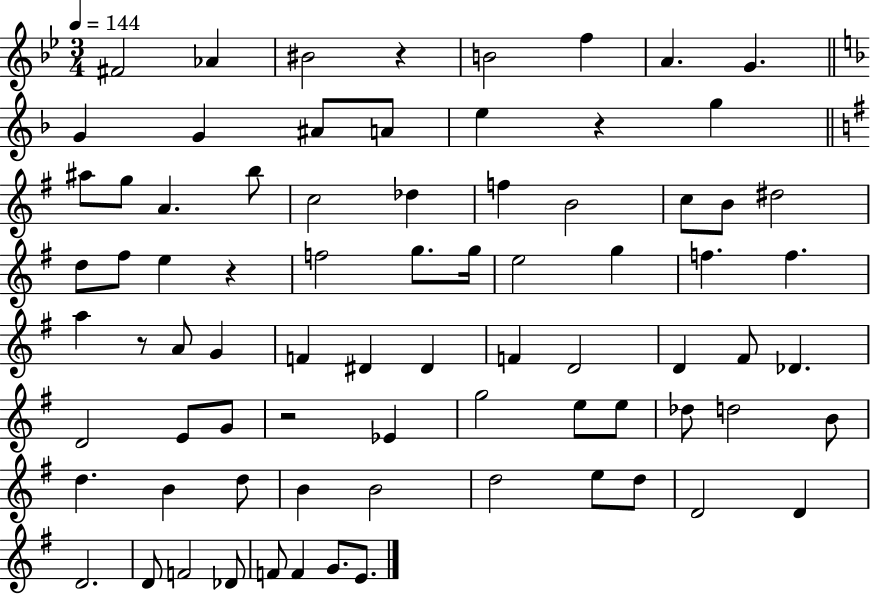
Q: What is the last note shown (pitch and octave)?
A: E4